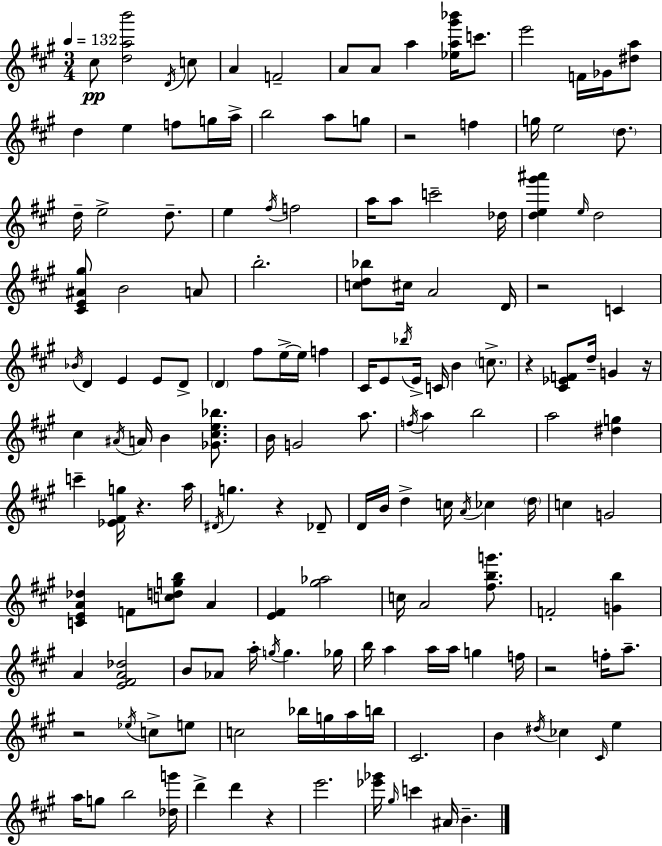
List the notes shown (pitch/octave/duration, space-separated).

C#5/e [D5,A5,B6]/h {D4/s} C5/e A4/q F4/h A4/e A4/e A5/q [Eb5,A5,G#6,Bb6]/s C6/e. E6/h F4/s Gb4/s [D#5,A5]/e D5/q E5/q F5/e G5/s A5/s B5/h A5/e G5/e R/h F5/q G5/s E5/h D5/e. D5/s E5/h D5/e. E5/q {F#5/s} F5/h A5/s A5/e C6/h Db5/s [D5,E5,G#6,A#6]/q {E5/s} D5/h [C#4,E4,A#4,G#5]/e B4/h A4/e B5/h. [C5,D5,Bb5]/e C#5/s A4/h D4/s R/h C4/q {Bb4/s} D4/q E4/q E4/e D4/e D4/q F#5/e E5/s E5/s F5/q C#4/s E4/e {Bb5/s} E4/s C4/s B4/q C5/e. R/q [C#4,Eb4,F4]/e D5/s G4/q R/s C#5/q {A#4/s} A4/s B4/q [Gb4,C#5,E5,Bb5]/e. B4/s G4/h A5/e. {F5/s} A5/q B5/h A5/h [D#5,G5]/q C6/q [Eb4,F#4,G5]/s R/q. A5/s {D#4/s} G5/q. R/q Db4/e D4/s B4/s D5/q C5/s {A4/s} Cb5/q D5/s C5/q G4/h [C4,E4,A4,Db5]/q F4/e [C5,D5,G5,B5]/e A4/q [E4,F#4]/q [G#5,Ab5]/h C5/s A4/h [F#5,B5,G6]/e. F4/h [G4,B5]/q A4/q [E4,F#4,A4,Db5]/h B4/e Ab4/e A5/s {G5/s} G5/q. Gb5/s B5/s A5/q A5/s A5/s G5/q F5/s R/h F5/s A5/e. R/h {Eb5/s} C5/e E5/e C5/h Bb5/s G5/s A5/s B5/s C#4/h. B4/q {D#5/s} Cb5/q {C#4/s} E5/q A5/s G5/e B5/h [Db5,G6]/s D6/q D6/q R/q E6/h. [Eb6,Gb6]/s {G#5/s} C6/q A#4/s B4/q.